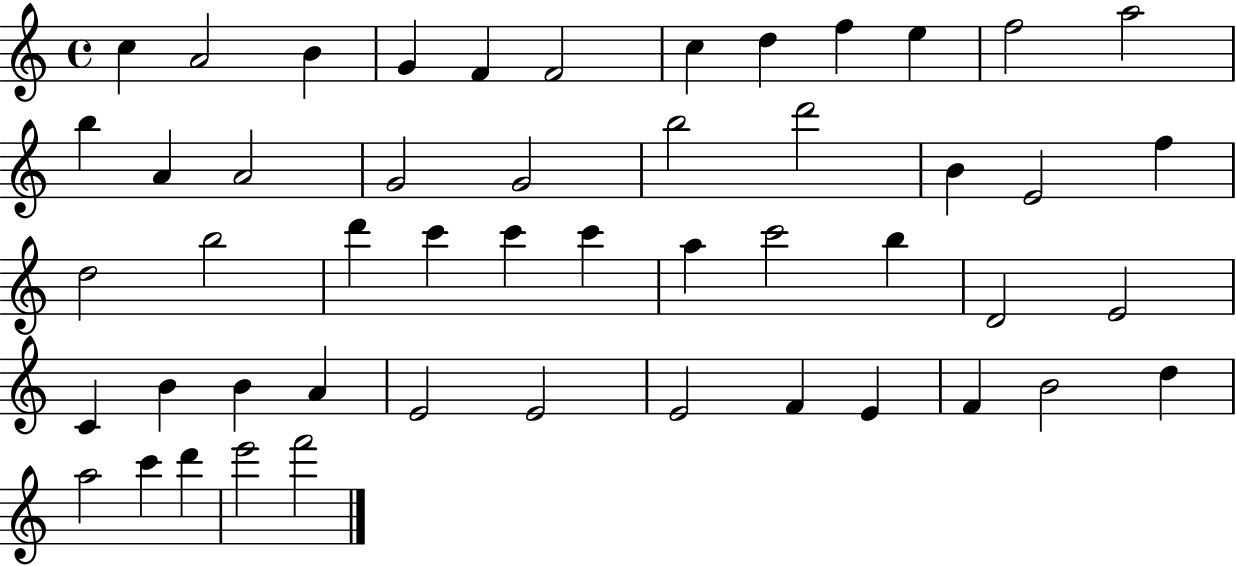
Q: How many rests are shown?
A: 0